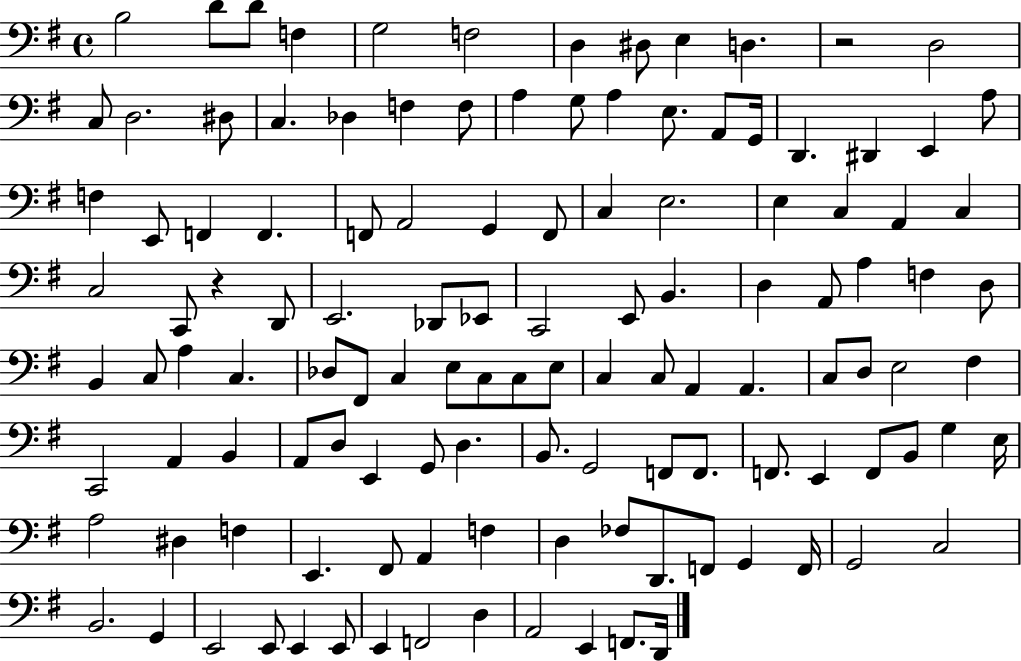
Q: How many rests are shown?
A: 2